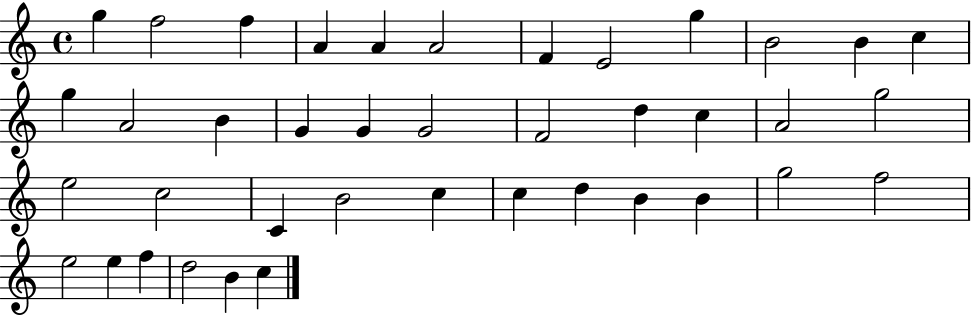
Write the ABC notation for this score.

X:1
T:
M:C
L:1/8
K:C
g2 f4 f2 | A2 A2 A4 | F2 E4 g2 | B4 B2 c2 |
g2 A4 B2 | G2 G2 G4 | F4 d2 c2 | A4 g4 |
e4 c4 | C2 B4 c2 | c2 d2 B2 B2 | g4 f4 |
e4 e2 f2 | d4 B2 c2 |]